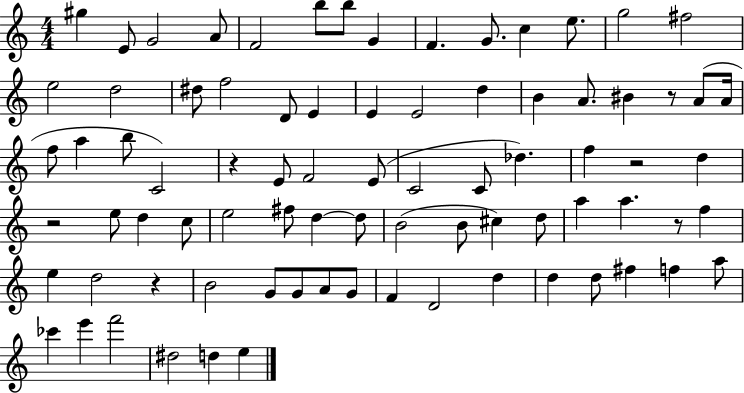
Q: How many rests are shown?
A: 6